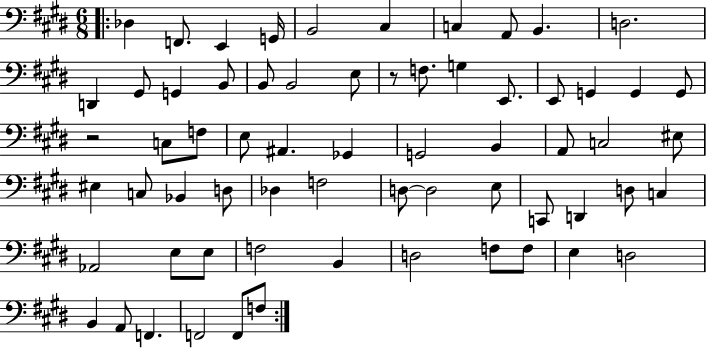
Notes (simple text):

Db3/q F2/e. E2/q G2/s B2/h C#3/q C3/q A2/e B2/q. D3/h. D2/q G#2/e G2/q B2/e B2/e B2/h E3/e R/e F3/e. G3/q E2/e. E2/e G2/q G2/q G2/e R/h C3/e F3/e E3/e A#2/q. Gb2/q G2/h B2/q A2/e C3/h E#3/e E#3/q C3/e Bb2/q D3/e Db3/q F3/h D3/e D3/h E3/e C2/e D2/q D3/e C3/q Ab2/h E3/e E3/e F3/h B2/q D3/h F3/e F3/e E3/q D3/h B2/q A2/e F2/q. F2/h F2/e F3/e